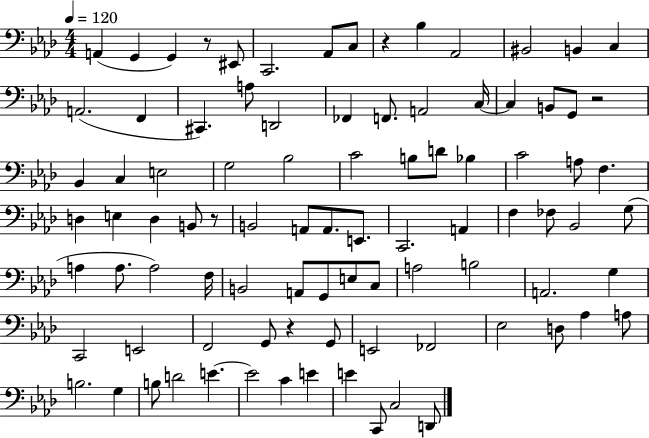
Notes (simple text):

A2/q G2/q G2/q R/e E#2/e C2/h. Ab2/e C3/e R/q Bb3/q Ab2/h B#2/h B2/q C3/q A2/h. F2/q C#2/q. A3/e D2/h Fb2/q F2/e. A2/h C3/s C3/q B2/e G2/e R/h Bb2/q C3/q E3/h G3/h Bb3/h C4/h B3/e D4/e Bb3/q C4/h A3/e F3/q. D3/q E3/q D3/q B2/e R/e B2/h A2/e A2/e. E2/e. C2/h. A2/q F3/q Fb3/e Bb2/h G3/e A3/q A3/e. A3/h F3/s B2/h A2/e G2/e E3/e C3/e A3/h B3/h A2/h. G3/q C2/h E2/h F2/h G2/e R/q G2/e E2/h Fb2/h Eb3/h D3/e Ab3/q A3/e B3/h. G3/q B3/e D4/h E4/q. E4/h C4/q E4/q E4/q C2/e C3/h D2/e